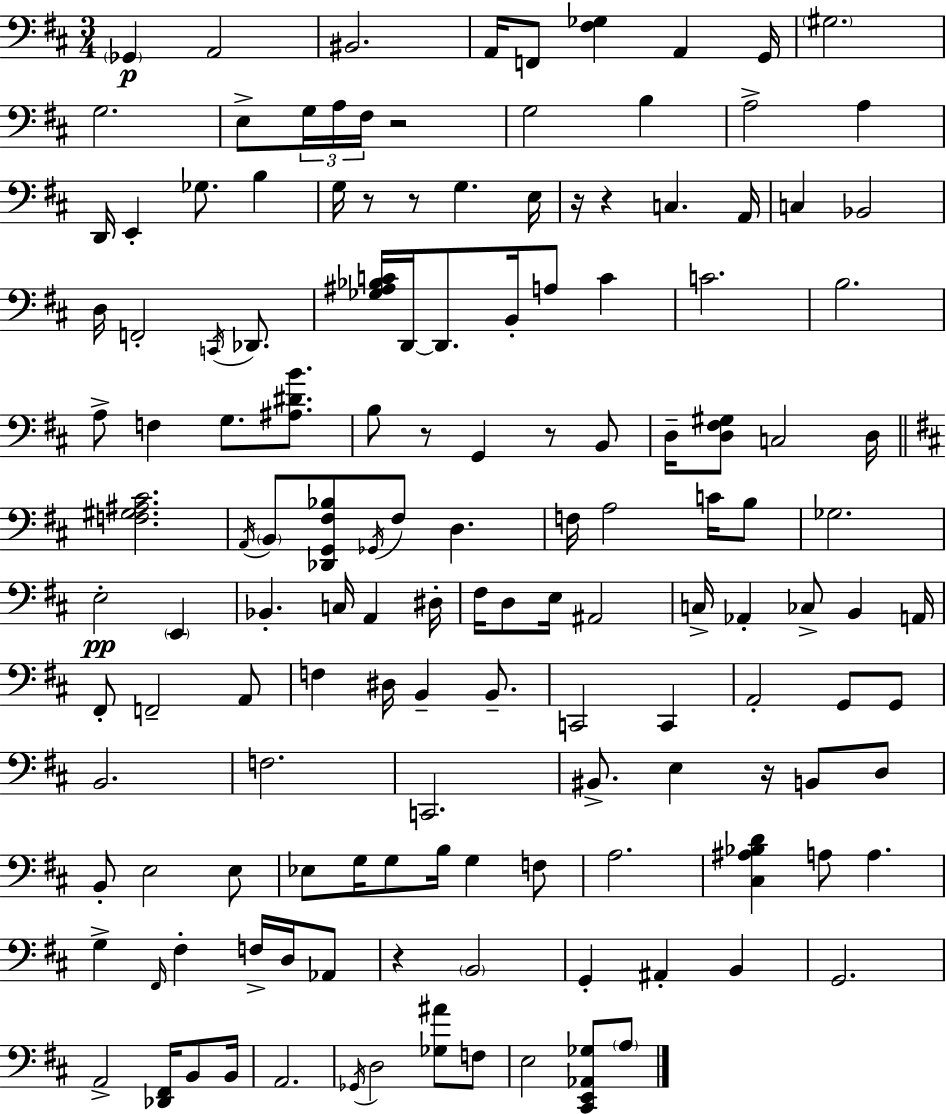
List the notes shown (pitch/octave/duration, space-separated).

Gb2/q A2/h B#2/h. A2/s F2/e [F#3,Gb3]/q A2/q G2/s G#3/h. G3/h. E3/e 3(G3/s A3/s F#3/s) R/h G3/h B3/q A3/h A3/q D2/s E2/q Gb3/e. B3/q G3/s R/e R/e G3/q. E3/s R/s R/q C3/q. A2/s C3/q Bb2/h D3/s F2/h {C2/s} Db2/e. [Gb3,A#3,Bb3,C4]/s D2/s D2/e. B2/s A3/e C4/q C4/h. B3/h. A3/e F3/q G3/e. [A#3,D#4,B4]/e. B3/e R/e G2/q R/e B2/e D3/s [D3,F#3,G#3]/e C3/h D3/s [F3,G#3,A#3,C#4]/h. {A2/s} B2/e [Db2,G2,F#3,Bb3]/e {Gb2/s} F#3/e D3/q. F3/s A3/h C4/s B3/e Gb3/h. E3/h E2/q Bb2/q. C3/s A2/q D#3/s F#3/s D3/e E3/s A#2/h C3/s Ab2/q Cb3/e B2/q A2/s F#2/e F2/h A2/e F3/q D#3/s B2/q B2/e. C2/h C2/q A2/h G2/e G2/e B2/h. F3/h. C2/h. B#2/e. E3/q R/s B2/e D3/e B2/e E3/h E3/e Eb3/e G3/s G3/e B3/s G3/q F3/e A3/h. [C#3,A#3,Bb3,D4]/q A3/e A3/q. G3/q {F#2/s} F#3/q F3/s D3/s Ab2/e R/q B2/h G2/q A#2/q B2/q G2/h. A2/h [Db2,F#2]/s B2/e B2/s A2/h. {Gb2/s} D3/h [Gb3,A#4]/e F3/e E3/h [C#2,E2,Ab2,Gb3]/e A3/e